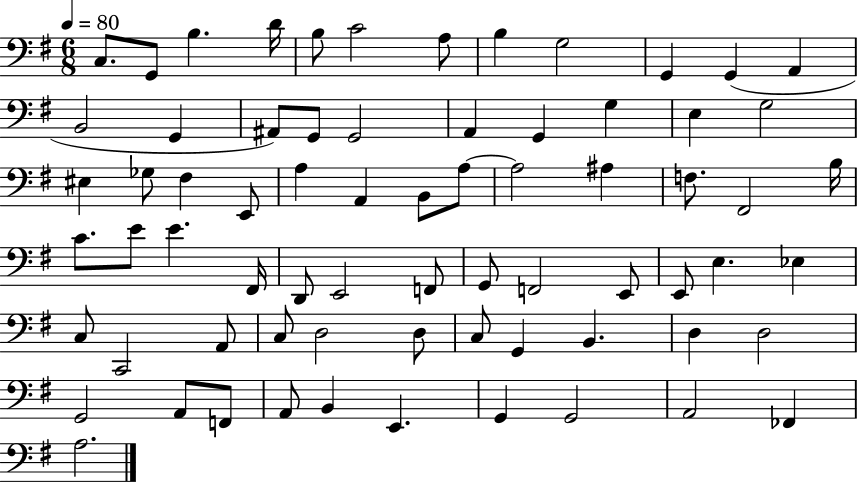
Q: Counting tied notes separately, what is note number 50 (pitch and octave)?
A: C2